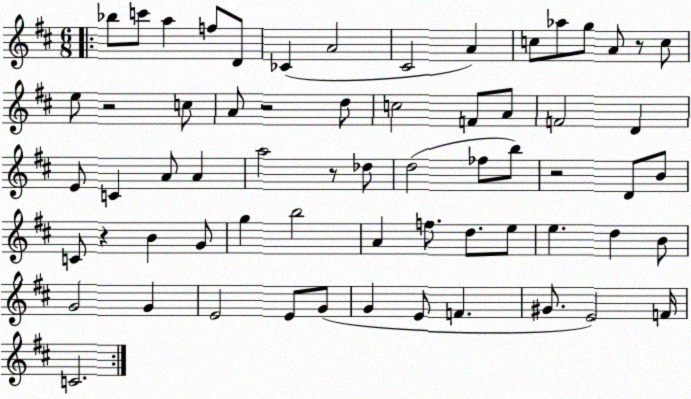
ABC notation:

X:1
T:
M:6/8
L:1/8
K:D
|: _b =c' a2 =f D | (_C2 A4 | C4 A2) | =c _a g =A z =c |
e z4 =c | A z4 d | =c4 =F A | =F4 D2 |
E =C2 A A2 | a4 z _d | (d4 _f b) | z4 D B |
=C z2 B2 G | g2 b4 | A2 =f3/2 d3/2 e | e3 d2 B |
G4 G2 | E4 E (G | G2 E =F3 | ^G3/2 E4) =F/2 |
=C6 :|